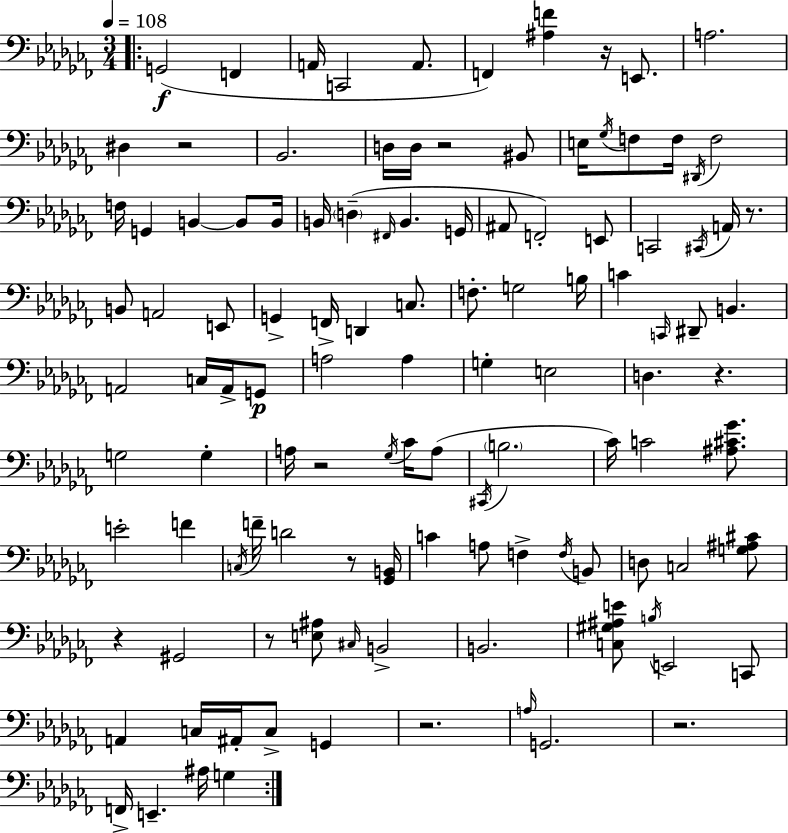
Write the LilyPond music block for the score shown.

{
  \clef bass
  \numericTimeSignature
  \time 3/4
  \key aes \minor
  \tempo 4 = 108
  \repeat volta 2 { \bar ".|:" g,2(\f f,4 | a,16 c,2 a,8. | f,4) <ais f'>4 r16 e,8. | a2. | \break dis4 r2 | bes,2. | d16 d16 r2 bis,8 | e16 \acciaccatura { ges16 } f8 f16 \acciaccatura { dis,16 } f2 | \break f16 g,4 b,4~ b,8 b,16 | b,16 \parenthesize d4--( \grace { fis,16 } b,4. g,16 | ais,8 f,2-.) e,8 | c,2 \acciaccatura { cis,16 } a,16 r8. | \break b,8 a,2 e,8 | g,4-> f,16-> d,4 c8. | f8.-. g2 b16 | c'4 \grace { c,16 } dis,8-- b,4. | \break a,2 c16 a,16-> g,8\p | a2 a4 | g4-. e2 | d4. r4. | \break g2 g4-. | a16 r2 \acciaccatura { ges16 } ces'16 a8( | \acciaccatura { cis,16 } \parenthesize b2. | ces'16) c'2 <ais cis' ges'>8. | \break e'2-. f'4 | \acciaccatura { c16 } f'16-- d'2 r8 <ges, b,>16 | c'4 a8 f4-> \acciaccatura { f16 } b,8 | d8 c2 <g ais cis'>8 | \break r4 gis,2 | r8 <e ais>8 \grace { cis16 } b,2-> | b,2. | <c gis ais e'>8 \acciaccatura { b16 } e,2 c,8 | \break a,4 c16 ais,16-. c8-> g,4 | r2. | \grace { a16 } g,2. | r2. | \break f,16-> e,4.-- ais16 g4 | }
}